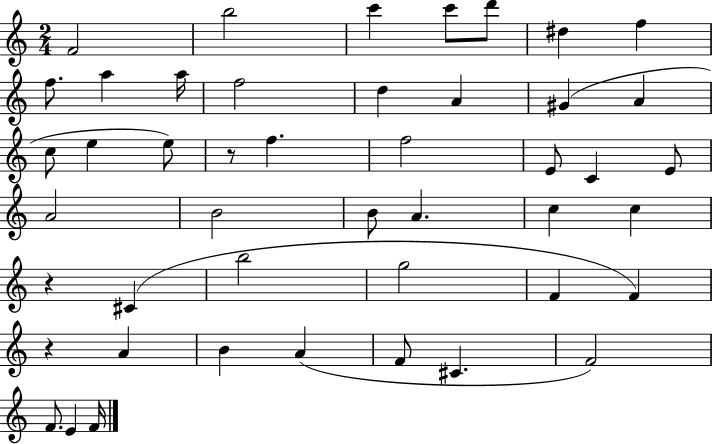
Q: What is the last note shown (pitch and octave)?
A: F4